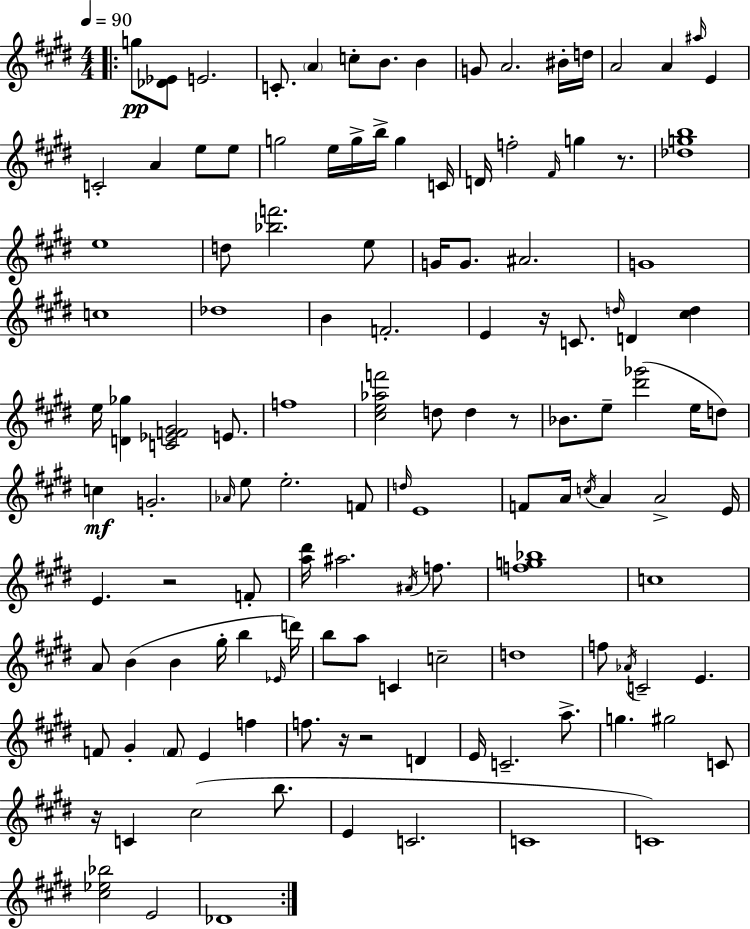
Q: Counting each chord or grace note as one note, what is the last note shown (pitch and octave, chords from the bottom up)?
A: Db4